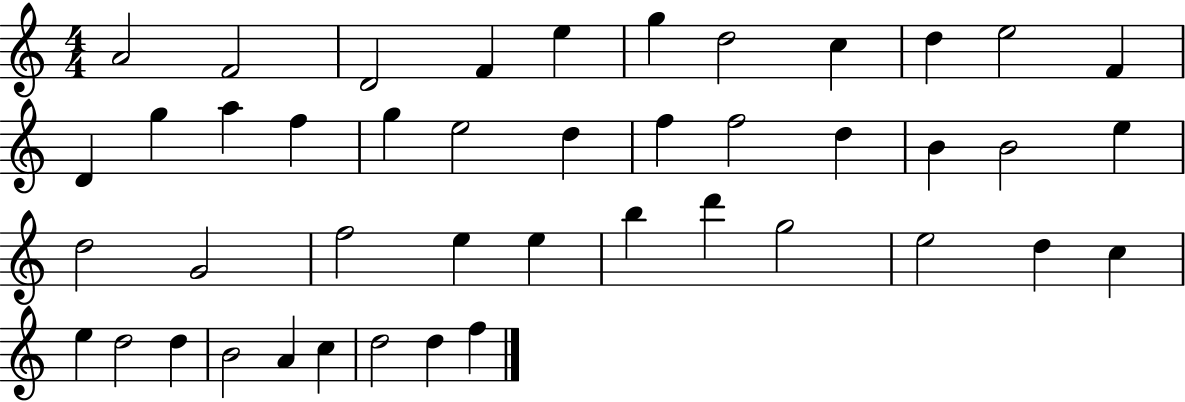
A4/h F4/h D4/h F4/q E5/q G5/q D5/h C5/q D5/q E5/h F4/q D4/q G5/q A5/q F5/q G5/q E5/h D5/q F5/q F5/h D5/q B4/q B4/h E5/q D5/h G4/h F5/h E5/q E5/q B5/q D6/q G5/h E5/h D5/q C5/q E5/q D5/h D5/q B4/h A4/q C5/q D5/h D5/q F5/q